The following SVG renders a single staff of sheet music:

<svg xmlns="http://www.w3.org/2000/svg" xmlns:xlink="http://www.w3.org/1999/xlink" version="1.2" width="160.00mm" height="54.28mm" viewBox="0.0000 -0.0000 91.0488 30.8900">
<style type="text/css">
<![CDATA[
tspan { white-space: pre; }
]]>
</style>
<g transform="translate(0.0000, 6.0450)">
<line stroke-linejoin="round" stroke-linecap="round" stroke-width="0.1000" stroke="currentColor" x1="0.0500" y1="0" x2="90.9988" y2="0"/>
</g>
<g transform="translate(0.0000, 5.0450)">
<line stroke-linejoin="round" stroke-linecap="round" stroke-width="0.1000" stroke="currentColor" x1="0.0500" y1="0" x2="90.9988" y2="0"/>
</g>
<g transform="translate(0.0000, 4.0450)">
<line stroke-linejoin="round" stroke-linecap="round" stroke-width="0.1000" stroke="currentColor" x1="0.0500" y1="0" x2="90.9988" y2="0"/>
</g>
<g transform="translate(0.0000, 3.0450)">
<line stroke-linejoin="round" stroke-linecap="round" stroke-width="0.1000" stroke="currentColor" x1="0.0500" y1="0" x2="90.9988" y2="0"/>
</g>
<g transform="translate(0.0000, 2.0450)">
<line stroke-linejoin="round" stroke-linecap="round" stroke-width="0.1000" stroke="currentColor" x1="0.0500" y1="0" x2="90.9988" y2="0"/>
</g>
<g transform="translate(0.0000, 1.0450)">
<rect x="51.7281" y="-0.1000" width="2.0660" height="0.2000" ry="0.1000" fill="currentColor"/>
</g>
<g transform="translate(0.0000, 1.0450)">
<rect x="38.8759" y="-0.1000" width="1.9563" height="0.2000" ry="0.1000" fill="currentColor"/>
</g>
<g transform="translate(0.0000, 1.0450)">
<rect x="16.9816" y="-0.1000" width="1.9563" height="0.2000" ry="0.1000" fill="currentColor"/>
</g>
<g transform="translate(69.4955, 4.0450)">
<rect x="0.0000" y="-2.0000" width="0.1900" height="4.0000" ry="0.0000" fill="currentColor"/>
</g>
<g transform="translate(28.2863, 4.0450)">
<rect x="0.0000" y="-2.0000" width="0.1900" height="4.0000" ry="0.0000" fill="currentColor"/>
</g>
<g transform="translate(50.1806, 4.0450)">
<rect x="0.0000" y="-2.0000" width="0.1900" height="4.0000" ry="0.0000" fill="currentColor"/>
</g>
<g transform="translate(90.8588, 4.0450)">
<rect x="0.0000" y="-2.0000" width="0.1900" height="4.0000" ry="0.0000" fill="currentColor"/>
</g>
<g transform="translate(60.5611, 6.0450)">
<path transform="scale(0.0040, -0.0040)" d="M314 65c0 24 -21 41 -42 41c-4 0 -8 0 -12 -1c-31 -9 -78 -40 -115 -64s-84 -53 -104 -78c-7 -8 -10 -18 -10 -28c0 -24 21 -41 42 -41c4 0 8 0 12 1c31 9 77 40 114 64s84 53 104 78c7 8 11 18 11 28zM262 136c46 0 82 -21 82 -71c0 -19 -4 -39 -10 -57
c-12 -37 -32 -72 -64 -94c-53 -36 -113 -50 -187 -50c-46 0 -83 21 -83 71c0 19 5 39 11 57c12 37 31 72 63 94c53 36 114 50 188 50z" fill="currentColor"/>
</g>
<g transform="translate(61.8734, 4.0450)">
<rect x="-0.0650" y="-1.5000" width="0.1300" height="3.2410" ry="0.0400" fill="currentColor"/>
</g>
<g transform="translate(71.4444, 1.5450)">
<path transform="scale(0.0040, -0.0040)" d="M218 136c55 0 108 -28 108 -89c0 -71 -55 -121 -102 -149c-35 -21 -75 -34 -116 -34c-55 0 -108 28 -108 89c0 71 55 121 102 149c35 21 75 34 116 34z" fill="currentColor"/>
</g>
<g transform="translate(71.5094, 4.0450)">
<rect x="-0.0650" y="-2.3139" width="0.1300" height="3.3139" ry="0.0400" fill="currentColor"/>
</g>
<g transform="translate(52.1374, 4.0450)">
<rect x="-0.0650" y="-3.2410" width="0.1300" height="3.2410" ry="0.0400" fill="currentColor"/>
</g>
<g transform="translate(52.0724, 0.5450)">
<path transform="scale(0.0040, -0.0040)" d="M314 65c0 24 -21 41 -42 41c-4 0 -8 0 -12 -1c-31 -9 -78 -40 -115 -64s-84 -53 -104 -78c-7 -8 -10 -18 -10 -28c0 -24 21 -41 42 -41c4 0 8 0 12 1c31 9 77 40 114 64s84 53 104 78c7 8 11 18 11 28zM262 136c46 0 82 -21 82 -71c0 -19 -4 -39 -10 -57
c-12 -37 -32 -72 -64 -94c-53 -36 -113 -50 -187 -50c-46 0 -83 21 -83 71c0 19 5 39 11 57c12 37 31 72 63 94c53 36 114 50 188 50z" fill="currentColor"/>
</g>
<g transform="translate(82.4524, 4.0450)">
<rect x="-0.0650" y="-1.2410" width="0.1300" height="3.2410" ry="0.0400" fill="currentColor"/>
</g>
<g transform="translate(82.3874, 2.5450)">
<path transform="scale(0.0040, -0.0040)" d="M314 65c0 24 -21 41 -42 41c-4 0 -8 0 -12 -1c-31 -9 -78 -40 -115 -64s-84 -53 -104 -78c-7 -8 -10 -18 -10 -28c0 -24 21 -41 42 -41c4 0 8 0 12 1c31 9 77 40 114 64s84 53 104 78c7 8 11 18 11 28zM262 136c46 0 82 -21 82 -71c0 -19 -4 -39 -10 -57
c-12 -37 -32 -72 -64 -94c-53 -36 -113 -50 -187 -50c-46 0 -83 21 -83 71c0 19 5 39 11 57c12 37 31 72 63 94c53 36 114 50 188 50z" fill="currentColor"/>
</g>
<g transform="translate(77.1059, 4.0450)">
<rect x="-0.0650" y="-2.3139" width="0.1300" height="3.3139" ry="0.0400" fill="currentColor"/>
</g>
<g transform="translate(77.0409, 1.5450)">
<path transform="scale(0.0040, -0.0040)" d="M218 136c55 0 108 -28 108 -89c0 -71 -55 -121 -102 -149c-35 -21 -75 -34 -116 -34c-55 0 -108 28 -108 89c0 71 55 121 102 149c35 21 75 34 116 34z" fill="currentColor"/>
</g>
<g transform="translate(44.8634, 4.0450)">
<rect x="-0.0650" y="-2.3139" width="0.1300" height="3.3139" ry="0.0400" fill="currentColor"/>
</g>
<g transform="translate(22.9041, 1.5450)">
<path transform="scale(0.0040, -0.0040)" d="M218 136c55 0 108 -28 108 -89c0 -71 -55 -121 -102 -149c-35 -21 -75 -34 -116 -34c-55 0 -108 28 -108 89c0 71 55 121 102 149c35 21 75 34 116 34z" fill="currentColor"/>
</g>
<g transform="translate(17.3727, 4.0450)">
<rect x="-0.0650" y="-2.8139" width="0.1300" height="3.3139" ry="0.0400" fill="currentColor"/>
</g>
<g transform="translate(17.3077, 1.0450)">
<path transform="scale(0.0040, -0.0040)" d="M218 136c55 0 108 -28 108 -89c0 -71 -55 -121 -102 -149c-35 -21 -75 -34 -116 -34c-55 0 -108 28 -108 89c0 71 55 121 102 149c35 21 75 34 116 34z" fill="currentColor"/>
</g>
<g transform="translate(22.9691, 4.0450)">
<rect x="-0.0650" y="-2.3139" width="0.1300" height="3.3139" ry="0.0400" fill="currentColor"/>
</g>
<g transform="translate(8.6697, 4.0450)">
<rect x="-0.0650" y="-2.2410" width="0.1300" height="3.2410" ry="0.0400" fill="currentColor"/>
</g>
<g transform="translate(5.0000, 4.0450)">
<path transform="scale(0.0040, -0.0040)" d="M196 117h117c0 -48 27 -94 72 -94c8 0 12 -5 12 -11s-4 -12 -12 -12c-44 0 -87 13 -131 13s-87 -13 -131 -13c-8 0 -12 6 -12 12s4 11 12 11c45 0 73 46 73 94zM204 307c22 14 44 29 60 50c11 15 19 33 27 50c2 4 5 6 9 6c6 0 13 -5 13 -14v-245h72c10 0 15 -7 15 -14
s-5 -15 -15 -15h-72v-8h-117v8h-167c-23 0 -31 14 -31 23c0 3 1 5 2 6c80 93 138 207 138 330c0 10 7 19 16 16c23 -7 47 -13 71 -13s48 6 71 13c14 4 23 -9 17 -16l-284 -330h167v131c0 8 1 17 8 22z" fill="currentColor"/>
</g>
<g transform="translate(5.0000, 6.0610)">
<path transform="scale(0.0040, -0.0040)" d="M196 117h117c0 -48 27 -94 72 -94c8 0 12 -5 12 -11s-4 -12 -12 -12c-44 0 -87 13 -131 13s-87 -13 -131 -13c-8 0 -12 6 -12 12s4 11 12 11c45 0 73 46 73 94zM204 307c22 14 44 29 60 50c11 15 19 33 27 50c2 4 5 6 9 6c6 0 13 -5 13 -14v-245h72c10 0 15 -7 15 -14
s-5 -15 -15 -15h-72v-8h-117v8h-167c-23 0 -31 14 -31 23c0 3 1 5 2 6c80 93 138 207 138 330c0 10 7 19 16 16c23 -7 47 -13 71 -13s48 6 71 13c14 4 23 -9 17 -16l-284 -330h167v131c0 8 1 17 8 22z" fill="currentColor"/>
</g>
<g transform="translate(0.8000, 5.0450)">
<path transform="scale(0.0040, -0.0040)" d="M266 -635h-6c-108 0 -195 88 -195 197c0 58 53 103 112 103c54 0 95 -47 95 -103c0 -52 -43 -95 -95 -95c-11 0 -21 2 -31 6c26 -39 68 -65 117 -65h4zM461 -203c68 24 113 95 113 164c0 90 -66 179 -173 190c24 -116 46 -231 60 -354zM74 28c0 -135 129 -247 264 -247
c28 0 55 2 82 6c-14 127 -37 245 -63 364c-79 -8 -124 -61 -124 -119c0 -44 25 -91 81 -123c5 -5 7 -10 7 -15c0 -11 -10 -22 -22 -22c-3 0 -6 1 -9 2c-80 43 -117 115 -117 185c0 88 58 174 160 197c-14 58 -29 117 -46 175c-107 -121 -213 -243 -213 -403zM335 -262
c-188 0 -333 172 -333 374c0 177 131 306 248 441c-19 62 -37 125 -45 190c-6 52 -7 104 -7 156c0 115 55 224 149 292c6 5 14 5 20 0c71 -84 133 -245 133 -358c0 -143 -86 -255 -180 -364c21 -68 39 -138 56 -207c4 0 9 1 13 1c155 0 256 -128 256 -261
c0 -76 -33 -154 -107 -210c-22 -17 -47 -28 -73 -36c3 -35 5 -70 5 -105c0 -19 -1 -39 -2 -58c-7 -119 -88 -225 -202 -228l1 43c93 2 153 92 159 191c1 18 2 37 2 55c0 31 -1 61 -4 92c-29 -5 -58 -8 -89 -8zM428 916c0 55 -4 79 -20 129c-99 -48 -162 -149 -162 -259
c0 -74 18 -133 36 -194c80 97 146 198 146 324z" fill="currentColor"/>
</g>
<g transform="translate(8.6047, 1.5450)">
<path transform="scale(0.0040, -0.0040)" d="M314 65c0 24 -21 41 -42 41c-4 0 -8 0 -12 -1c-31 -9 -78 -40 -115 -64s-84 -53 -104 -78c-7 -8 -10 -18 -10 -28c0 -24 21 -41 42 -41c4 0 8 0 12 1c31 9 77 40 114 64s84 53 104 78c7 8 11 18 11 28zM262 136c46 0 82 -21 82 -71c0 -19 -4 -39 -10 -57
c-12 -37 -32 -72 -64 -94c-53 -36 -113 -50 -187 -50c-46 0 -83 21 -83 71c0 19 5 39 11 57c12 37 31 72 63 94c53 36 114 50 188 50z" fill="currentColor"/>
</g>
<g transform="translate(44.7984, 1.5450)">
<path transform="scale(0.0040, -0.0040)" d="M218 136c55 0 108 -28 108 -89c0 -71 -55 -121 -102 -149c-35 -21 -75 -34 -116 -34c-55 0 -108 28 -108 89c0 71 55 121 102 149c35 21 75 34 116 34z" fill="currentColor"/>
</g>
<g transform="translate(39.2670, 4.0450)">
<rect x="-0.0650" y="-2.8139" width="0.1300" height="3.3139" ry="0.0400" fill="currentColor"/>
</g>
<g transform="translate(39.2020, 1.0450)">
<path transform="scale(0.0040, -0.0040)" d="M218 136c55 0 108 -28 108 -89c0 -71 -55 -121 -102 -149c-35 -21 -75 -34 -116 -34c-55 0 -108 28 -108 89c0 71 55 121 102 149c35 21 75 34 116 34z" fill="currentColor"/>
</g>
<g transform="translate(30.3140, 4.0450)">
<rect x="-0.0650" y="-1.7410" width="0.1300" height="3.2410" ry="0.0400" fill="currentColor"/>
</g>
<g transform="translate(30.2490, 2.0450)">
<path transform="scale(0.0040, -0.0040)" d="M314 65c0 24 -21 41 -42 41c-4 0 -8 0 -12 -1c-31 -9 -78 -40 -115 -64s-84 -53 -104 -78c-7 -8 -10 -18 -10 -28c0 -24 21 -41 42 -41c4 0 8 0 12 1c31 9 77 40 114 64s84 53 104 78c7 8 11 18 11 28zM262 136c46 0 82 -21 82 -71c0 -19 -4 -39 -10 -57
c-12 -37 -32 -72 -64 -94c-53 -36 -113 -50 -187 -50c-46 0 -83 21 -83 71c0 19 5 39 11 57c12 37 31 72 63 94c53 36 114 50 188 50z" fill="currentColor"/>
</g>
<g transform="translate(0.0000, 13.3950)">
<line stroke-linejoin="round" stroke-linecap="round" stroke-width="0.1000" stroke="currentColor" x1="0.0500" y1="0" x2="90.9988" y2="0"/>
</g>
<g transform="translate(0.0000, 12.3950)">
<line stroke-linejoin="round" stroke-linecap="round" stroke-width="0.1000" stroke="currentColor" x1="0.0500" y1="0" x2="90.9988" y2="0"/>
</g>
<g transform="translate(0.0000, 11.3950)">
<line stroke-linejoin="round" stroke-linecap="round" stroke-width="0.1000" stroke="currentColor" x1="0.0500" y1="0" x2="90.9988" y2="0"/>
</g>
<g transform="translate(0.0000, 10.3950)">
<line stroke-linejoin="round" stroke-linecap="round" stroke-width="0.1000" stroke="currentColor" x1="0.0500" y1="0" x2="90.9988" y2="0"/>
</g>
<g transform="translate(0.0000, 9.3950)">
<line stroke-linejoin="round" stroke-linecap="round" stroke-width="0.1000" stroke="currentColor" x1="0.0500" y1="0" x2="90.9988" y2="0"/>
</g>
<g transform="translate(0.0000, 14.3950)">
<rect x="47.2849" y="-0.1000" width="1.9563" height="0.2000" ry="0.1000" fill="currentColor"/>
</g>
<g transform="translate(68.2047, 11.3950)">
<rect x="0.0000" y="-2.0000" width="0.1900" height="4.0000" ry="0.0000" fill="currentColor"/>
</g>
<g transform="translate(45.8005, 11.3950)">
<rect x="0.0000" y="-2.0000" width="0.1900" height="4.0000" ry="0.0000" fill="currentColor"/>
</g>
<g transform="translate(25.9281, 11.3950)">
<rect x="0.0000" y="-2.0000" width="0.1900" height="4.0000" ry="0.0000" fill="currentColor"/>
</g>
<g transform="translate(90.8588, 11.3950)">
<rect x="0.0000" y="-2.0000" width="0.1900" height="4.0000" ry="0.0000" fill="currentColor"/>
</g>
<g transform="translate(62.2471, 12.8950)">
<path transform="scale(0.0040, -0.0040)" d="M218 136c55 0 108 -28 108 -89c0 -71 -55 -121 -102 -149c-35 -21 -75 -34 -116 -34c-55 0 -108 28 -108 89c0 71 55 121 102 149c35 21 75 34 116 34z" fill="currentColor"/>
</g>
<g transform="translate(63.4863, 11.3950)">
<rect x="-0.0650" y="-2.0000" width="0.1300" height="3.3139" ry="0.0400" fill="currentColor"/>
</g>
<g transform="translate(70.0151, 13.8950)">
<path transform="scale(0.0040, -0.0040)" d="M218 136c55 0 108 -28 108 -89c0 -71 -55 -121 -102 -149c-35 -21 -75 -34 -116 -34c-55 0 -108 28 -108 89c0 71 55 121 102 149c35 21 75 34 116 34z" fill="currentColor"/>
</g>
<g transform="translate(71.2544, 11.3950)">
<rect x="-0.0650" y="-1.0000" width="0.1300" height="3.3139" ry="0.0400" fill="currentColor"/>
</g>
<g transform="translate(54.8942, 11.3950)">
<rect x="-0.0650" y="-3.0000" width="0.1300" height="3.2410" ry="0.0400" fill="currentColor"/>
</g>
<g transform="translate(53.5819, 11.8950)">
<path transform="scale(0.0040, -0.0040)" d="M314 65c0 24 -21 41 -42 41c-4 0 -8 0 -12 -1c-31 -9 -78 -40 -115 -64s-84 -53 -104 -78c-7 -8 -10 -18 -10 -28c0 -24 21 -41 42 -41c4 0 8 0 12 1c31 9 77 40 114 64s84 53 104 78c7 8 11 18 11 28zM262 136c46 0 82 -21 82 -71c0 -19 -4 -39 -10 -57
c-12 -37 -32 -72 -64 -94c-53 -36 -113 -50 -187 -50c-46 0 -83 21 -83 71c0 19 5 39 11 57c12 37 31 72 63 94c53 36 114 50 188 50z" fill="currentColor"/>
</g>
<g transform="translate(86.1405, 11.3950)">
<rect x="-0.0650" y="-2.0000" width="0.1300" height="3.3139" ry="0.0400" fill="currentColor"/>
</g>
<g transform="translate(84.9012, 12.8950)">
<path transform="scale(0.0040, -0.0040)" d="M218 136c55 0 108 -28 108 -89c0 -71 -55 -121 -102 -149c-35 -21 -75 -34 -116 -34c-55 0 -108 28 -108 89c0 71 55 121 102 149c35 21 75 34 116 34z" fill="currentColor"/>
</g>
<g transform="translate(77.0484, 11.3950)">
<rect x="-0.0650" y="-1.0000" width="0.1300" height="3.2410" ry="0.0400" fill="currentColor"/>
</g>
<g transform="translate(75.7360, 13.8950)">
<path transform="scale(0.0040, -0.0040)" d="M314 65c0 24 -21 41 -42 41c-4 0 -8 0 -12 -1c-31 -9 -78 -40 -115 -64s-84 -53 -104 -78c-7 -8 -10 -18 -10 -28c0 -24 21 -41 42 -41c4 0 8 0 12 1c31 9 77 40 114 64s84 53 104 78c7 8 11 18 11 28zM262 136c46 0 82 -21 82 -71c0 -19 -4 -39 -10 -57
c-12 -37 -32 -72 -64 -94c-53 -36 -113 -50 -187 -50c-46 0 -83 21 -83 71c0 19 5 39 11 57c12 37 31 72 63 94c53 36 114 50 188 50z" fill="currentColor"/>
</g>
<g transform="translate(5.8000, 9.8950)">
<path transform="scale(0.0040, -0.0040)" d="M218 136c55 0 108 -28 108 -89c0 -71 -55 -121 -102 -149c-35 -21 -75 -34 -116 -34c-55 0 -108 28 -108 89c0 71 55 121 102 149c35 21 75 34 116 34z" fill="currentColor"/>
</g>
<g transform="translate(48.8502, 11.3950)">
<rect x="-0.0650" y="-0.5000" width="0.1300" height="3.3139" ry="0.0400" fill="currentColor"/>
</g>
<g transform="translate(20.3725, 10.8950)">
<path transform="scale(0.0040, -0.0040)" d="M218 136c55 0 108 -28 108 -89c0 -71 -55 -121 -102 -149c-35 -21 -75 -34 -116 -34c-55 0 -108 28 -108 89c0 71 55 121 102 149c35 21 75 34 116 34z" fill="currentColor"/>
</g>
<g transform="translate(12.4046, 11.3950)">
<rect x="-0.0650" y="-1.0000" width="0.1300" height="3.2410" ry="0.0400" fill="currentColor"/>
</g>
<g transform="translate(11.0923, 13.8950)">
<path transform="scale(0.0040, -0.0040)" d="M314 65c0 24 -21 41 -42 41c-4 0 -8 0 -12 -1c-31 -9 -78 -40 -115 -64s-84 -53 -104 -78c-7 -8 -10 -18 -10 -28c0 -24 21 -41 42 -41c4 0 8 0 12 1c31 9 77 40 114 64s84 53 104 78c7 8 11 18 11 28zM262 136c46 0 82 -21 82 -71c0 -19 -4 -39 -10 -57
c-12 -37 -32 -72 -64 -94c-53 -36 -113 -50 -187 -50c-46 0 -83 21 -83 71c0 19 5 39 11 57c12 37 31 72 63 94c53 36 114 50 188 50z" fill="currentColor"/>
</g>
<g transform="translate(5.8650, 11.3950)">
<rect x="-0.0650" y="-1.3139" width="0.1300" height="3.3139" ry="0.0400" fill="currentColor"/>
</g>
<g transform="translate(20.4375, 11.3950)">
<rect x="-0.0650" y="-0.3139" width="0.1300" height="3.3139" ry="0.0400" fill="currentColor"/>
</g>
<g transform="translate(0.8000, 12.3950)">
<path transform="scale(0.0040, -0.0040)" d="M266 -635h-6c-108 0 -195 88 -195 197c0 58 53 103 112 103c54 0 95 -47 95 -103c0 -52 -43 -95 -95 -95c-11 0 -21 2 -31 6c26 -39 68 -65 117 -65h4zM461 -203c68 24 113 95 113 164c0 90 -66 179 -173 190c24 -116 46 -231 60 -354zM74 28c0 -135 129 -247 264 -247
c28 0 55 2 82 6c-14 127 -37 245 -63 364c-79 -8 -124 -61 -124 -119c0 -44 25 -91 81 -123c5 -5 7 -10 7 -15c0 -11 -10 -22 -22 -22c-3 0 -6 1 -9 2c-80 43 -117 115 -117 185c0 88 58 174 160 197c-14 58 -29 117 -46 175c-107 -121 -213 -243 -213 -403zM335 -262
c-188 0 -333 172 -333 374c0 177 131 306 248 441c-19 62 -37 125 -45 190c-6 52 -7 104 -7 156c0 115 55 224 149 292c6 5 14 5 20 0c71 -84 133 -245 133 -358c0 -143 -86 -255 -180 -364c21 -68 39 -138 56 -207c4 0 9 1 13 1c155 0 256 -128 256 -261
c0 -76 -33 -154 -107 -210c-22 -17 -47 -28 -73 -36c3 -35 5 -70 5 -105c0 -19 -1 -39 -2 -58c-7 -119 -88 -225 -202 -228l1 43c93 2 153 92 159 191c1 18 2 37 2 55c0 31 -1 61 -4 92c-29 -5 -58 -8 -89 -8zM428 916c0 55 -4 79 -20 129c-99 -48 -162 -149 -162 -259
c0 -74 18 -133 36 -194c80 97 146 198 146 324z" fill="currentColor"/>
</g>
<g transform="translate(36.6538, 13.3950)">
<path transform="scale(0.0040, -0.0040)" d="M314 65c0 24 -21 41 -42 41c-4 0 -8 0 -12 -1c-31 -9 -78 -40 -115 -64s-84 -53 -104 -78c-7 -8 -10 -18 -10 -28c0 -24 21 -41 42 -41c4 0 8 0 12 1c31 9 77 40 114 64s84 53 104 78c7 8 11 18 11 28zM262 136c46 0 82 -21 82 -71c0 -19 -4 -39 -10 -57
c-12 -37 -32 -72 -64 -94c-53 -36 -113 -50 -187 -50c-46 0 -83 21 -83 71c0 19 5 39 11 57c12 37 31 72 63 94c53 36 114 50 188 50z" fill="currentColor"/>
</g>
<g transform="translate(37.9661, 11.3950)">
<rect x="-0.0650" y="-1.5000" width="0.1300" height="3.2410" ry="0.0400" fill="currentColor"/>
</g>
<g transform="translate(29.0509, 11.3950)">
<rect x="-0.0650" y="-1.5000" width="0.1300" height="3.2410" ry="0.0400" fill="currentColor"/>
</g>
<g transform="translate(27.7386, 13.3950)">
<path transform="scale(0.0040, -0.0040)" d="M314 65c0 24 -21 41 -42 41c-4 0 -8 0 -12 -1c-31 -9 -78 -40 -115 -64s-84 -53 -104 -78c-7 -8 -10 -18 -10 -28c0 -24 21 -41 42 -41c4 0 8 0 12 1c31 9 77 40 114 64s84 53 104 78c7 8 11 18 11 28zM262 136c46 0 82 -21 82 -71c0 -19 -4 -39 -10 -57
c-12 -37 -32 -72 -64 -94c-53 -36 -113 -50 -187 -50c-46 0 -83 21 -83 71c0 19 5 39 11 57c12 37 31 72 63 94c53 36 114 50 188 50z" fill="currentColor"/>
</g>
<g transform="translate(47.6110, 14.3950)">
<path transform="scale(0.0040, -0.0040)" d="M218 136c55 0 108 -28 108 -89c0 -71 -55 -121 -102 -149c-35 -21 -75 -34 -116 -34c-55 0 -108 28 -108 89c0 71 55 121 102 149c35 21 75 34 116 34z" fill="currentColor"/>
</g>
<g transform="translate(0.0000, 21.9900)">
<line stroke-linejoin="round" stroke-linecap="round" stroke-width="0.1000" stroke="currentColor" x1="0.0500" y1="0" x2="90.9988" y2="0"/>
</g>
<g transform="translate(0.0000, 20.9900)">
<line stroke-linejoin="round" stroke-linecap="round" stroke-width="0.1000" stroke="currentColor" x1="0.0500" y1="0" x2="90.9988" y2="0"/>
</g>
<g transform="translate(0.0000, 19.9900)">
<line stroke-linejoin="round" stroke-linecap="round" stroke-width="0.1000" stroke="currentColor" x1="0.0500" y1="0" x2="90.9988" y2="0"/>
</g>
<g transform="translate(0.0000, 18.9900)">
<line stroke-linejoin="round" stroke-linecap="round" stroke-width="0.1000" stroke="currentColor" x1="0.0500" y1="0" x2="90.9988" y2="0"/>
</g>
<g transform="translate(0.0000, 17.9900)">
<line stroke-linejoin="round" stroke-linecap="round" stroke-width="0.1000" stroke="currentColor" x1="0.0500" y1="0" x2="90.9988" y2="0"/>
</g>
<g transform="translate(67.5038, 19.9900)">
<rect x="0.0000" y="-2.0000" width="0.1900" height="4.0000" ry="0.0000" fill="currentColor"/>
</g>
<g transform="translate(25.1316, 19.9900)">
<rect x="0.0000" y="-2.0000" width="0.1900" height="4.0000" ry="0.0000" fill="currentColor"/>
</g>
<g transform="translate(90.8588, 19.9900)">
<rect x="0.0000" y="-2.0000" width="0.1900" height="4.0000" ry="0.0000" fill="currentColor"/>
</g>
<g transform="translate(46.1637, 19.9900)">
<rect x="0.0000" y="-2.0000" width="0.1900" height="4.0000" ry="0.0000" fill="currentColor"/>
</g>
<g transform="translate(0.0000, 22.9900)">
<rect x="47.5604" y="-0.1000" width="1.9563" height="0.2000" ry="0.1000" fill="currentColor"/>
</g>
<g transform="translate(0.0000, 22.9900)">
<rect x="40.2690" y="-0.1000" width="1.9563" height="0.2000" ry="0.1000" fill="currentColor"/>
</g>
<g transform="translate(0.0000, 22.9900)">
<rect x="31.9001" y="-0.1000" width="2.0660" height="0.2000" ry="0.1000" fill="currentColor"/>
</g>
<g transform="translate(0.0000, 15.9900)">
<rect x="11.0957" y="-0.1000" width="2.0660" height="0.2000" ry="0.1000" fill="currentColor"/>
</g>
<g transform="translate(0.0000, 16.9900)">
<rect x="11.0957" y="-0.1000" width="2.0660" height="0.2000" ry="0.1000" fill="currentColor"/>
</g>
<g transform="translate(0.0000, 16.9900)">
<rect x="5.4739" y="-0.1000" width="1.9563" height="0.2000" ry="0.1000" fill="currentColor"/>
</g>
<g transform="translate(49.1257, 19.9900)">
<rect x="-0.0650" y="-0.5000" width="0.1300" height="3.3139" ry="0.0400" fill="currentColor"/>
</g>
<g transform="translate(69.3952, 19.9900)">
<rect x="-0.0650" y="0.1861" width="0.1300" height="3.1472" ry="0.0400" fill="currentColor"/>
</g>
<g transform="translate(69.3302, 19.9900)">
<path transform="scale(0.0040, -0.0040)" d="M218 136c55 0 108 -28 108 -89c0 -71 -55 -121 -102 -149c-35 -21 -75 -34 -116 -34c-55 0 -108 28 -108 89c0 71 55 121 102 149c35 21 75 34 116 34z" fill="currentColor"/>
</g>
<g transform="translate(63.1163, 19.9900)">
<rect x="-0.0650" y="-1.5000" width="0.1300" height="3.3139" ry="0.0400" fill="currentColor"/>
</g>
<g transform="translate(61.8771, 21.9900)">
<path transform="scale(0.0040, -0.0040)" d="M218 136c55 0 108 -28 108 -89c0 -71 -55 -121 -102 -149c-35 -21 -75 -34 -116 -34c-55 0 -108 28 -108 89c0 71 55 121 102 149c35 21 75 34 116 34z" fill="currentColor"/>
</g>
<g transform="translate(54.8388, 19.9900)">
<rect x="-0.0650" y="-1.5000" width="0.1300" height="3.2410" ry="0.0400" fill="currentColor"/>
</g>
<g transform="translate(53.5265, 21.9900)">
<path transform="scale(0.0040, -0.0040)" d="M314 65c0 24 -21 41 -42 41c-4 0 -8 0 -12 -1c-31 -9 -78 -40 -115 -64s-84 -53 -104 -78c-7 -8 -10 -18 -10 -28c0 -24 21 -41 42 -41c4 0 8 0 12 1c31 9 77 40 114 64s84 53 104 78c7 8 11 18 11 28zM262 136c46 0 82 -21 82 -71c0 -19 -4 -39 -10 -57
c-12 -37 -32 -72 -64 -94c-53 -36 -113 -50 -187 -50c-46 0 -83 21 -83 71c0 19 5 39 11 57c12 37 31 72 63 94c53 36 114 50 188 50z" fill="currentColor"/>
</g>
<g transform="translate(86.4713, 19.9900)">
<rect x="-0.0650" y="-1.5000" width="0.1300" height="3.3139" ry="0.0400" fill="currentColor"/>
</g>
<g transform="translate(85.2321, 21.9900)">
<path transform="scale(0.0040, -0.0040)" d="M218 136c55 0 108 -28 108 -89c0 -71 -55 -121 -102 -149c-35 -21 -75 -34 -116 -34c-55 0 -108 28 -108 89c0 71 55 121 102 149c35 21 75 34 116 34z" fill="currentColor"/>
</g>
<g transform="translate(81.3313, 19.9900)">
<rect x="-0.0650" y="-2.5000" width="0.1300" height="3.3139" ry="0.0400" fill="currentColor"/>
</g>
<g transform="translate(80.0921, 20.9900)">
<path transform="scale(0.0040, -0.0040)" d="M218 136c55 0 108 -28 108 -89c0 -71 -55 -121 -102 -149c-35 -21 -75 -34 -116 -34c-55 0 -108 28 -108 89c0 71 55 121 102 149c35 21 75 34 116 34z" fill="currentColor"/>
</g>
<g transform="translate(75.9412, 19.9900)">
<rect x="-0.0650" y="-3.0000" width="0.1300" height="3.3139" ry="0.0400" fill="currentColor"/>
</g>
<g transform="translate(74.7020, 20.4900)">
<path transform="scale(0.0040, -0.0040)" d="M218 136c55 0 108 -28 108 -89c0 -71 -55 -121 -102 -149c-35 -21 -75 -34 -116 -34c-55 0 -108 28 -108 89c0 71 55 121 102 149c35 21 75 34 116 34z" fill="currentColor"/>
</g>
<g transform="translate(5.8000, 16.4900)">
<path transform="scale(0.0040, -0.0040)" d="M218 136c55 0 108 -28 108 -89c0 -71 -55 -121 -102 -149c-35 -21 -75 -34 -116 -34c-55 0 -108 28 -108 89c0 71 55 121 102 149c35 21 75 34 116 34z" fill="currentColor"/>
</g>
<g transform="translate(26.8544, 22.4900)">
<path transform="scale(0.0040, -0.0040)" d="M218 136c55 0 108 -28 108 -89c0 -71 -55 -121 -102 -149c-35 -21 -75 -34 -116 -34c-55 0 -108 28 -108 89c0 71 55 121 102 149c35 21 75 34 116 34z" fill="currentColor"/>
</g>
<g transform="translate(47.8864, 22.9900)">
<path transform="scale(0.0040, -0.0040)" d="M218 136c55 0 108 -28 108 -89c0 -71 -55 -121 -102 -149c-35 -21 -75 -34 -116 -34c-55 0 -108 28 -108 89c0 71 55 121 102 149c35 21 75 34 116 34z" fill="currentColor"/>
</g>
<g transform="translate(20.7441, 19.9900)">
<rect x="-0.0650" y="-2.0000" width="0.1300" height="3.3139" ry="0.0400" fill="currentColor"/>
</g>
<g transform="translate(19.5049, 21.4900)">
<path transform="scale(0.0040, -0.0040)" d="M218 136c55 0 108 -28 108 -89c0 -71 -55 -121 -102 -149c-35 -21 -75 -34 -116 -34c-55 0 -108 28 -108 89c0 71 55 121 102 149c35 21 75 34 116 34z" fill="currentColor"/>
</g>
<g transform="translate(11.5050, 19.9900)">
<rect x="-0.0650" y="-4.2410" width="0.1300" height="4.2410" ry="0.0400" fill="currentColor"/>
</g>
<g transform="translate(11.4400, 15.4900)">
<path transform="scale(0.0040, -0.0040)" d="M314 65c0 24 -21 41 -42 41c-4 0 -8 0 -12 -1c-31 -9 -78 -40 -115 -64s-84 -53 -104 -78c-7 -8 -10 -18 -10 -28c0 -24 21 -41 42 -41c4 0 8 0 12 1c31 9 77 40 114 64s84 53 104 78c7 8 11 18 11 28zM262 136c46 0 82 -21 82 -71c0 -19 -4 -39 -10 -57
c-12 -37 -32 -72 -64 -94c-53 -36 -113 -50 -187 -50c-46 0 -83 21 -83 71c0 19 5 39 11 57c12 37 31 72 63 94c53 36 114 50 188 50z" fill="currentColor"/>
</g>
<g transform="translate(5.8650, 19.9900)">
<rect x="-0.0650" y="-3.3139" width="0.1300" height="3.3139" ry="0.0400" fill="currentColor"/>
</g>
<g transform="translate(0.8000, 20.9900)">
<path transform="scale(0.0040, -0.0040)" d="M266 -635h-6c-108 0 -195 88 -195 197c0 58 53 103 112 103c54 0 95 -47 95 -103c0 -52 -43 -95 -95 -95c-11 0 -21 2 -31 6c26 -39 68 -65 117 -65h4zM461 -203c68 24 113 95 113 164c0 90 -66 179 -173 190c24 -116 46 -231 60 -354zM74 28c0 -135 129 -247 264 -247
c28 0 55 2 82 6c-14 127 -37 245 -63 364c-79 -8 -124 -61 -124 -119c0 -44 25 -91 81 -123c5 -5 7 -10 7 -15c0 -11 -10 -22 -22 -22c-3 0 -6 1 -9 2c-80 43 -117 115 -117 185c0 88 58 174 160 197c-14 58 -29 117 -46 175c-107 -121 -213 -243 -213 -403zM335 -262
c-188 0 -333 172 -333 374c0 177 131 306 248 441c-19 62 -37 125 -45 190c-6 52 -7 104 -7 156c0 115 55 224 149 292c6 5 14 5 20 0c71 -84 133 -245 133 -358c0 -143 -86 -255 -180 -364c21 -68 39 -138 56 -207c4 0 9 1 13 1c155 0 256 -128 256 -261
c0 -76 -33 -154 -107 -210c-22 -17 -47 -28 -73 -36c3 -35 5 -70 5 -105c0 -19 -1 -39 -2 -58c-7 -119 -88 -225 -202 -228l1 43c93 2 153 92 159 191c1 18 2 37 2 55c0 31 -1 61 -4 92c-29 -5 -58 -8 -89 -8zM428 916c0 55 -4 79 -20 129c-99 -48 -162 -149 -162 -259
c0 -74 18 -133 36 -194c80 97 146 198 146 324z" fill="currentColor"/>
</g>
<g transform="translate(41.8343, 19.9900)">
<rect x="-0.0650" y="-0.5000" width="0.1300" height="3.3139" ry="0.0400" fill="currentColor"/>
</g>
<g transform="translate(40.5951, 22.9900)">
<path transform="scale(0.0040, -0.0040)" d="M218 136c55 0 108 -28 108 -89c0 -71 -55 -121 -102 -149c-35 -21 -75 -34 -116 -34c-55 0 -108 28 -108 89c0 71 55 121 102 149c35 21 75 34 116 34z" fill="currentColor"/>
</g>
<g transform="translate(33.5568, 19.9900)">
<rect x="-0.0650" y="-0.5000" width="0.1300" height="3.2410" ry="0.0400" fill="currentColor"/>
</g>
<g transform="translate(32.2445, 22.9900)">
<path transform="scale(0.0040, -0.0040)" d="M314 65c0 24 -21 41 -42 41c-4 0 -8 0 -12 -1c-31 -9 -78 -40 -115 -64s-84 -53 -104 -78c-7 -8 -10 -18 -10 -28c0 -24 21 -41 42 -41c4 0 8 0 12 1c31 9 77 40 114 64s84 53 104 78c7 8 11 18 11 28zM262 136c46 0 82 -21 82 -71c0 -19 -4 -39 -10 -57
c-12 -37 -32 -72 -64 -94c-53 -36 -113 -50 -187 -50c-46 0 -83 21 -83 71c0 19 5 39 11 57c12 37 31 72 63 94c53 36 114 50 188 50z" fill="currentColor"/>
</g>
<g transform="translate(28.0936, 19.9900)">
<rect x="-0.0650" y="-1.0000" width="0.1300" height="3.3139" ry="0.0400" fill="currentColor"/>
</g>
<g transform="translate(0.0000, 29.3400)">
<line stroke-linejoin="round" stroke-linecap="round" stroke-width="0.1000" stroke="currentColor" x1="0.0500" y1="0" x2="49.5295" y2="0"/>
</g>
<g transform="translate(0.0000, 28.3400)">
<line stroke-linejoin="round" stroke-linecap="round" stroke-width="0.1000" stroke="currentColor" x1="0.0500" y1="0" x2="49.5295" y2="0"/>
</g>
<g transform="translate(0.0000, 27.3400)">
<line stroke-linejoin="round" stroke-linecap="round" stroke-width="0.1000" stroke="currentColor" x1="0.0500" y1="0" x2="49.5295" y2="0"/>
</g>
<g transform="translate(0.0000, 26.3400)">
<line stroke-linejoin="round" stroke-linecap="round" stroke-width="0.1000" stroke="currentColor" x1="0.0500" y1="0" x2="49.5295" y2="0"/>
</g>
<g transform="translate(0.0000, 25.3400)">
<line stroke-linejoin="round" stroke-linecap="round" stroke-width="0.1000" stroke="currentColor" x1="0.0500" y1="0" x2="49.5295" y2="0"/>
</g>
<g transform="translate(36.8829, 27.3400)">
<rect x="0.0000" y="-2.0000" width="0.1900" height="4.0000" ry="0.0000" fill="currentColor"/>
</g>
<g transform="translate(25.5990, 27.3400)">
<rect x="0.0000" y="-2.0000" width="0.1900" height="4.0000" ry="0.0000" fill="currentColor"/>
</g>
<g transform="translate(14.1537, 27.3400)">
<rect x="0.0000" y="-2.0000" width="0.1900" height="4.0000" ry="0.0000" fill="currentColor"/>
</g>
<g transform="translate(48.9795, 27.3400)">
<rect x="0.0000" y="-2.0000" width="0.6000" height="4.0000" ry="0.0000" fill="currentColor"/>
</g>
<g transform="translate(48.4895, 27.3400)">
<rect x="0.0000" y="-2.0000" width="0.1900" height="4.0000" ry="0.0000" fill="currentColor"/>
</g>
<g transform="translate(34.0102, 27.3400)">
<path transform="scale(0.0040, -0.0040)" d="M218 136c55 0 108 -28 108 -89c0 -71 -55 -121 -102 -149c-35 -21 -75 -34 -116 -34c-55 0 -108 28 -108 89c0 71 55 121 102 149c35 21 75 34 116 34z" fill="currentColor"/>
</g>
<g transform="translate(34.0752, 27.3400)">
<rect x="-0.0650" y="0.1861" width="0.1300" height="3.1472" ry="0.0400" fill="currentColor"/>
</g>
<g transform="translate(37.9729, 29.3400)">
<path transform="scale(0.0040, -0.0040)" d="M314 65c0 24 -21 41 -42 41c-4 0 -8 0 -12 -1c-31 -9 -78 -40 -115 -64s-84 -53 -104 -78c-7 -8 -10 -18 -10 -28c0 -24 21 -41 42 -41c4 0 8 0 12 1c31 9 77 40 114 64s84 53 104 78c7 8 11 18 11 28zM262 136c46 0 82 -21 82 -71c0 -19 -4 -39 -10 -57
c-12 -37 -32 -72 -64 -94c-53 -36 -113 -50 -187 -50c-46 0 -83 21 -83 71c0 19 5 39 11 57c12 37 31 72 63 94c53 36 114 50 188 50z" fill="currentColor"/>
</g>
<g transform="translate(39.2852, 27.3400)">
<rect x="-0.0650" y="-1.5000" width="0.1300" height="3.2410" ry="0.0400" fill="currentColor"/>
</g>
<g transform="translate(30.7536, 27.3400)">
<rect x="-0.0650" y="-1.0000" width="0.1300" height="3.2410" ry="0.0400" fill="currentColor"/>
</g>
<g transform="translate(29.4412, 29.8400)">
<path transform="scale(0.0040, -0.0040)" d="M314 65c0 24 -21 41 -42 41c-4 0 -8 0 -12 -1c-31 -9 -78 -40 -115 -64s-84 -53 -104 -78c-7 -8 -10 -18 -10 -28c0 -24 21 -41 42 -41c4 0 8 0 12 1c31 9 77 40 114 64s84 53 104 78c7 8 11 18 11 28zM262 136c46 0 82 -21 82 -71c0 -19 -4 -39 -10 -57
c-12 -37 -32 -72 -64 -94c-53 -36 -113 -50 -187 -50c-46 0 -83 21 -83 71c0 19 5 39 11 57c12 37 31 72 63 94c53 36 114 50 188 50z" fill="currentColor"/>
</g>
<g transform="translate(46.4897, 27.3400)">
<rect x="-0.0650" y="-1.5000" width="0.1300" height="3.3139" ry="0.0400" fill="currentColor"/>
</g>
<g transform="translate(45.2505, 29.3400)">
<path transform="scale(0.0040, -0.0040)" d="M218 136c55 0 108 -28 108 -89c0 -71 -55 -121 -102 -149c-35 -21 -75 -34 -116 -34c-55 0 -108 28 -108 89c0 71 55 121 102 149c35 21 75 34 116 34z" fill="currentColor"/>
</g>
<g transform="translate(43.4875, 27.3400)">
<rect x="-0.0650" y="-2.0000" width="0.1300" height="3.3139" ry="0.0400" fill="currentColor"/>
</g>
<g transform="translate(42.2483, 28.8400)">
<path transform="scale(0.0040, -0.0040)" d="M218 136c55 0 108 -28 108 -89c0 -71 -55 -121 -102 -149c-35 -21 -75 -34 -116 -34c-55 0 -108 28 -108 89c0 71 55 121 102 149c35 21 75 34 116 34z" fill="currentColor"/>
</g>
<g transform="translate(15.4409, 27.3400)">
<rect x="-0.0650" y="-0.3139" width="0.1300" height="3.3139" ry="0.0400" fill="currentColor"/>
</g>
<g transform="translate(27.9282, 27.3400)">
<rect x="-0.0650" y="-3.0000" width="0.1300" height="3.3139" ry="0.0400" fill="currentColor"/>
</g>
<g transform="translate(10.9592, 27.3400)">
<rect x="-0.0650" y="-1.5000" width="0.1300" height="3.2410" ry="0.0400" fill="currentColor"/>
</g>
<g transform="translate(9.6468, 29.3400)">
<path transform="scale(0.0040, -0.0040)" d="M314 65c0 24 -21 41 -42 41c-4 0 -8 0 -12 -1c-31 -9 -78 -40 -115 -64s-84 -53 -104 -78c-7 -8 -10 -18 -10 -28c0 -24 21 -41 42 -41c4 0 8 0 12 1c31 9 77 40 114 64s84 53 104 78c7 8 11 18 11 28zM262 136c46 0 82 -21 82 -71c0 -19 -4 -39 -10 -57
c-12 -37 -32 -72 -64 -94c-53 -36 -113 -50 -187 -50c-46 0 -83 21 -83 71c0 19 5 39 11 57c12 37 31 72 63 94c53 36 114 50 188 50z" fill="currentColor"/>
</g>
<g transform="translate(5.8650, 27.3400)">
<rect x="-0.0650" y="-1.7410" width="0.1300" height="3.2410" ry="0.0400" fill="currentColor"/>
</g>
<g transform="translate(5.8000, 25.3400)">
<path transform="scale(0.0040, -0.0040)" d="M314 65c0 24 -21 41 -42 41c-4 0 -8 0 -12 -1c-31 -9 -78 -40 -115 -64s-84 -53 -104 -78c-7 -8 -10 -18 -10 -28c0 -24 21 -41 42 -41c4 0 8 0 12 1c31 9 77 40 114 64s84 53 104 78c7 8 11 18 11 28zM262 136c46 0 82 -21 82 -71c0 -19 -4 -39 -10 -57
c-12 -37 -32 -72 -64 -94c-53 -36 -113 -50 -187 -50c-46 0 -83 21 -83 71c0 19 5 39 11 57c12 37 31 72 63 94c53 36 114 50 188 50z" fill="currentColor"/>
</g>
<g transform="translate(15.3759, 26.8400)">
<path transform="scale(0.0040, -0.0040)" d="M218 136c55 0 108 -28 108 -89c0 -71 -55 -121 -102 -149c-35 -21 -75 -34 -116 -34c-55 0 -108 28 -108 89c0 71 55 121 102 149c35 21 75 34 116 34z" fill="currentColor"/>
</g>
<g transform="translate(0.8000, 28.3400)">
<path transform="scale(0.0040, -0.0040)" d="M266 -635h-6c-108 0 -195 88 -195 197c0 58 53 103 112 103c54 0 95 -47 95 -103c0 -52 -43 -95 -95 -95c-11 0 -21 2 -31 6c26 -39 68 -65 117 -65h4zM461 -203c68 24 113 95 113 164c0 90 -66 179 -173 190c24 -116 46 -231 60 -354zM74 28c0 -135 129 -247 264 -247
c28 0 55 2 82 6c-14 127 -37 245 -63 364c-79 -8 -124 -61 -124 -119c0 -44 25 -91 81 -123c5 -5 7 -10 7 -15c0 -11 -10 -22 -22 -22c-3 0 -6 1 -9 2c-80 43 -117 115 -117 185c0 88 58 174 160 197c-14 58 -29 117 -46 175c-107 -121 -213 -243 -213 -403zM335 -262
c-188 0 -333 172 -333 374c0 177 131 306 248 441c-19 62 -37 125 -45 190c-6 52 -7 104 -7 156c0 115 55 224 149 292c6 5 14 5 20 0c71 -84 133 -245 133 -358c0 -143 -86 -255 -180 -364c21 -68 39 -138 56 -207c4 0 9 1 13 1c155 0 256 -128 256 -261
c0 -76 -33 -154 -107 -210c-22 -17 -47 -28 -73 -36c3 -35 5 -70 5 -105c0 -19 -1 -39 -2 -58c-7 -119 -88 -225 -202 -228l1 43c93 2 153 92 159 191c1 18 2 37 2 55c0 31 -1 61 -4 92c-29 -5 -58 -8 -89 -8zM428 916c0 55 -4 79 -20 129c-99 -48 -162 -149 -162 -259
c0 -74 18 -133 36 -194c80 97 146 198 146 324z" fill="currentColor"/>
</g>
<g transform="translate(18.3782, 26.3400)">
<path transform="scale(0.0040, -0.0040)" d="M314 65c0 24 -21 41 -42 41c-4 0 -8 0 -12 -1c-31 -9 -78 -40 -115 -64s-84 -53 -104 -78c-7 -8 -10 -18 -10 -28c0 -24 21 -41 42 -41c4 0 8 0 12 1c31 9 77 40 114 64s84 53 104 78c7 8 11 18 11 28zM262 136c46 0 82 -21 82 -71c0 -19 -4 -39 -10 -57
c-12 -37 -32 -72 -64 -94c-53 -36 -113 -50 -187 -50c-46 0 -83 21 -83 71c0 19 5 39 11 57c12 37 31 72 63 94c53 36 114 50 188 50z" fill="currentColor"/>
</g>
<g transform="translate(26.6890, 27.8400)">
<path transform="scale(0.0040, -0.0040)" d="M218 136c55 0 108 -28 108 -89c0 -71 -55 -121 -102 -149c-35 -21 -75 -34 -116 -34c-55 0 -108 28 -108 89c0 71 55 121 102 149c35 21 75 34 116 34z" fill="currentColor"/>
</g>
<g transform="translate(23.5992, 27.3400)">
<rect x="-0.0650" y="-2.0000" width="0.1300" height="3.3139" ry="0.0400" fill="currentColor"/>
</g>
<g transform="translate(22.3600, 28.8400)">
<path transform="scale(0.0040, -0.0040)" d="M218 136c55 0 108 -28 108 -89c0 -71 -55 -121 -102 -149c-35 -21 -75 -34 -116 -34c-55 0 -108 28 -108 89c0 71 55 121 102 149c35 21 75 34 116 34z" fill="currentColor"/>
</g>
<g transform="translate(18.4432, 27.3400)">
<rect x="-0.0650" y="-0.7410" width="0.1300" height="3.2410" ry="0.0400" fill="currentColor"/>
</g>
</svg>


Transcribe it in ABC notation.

X:1
T:
M:4/4
L:1/8
K:C
g4 a2 g2 | f4 a2 g2 | b4 E4 | g2 g2 e4 |
e2 D4 c2 | E4 E4 | C2 A4 F2 | D2 D4 F2 |
b2 d'4 F2 | D2 C4 C2 | C2 E4 E2 | B2 A2 G2 E2 |
f4 E4 | c2 d4 F2 | A2 D4 B2 | E4 F2 E2 |]